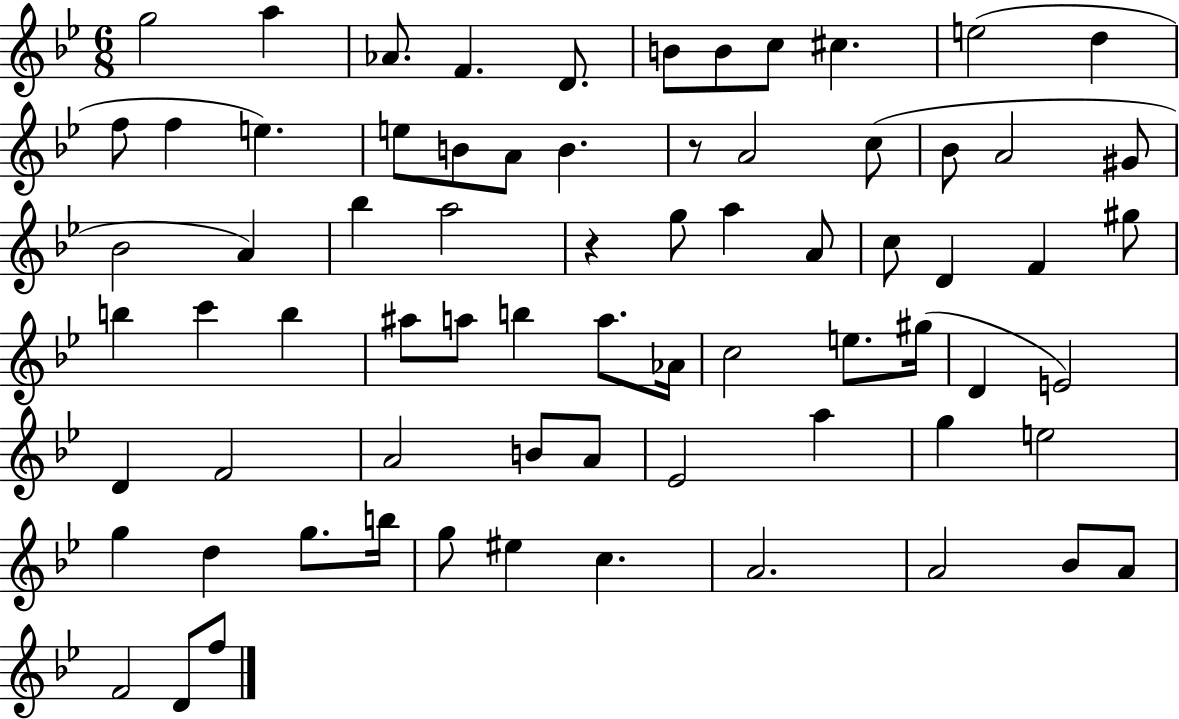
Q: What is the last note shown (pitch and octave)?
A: F5